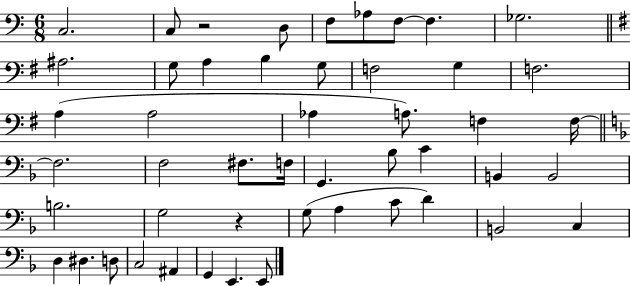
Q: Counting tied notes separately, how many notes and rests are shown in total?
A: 49